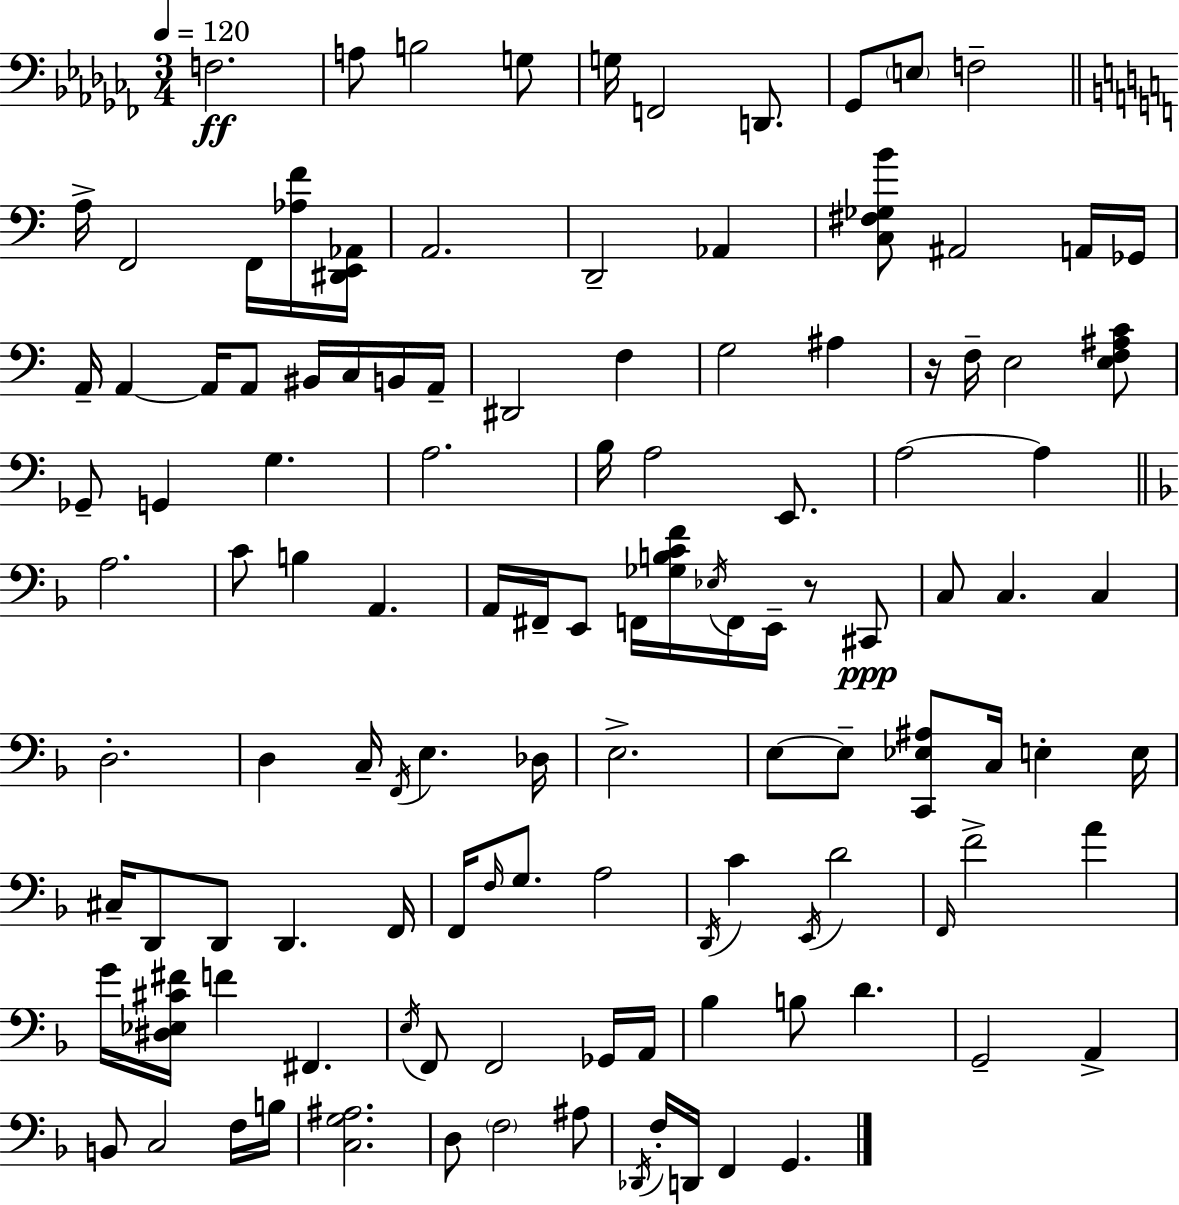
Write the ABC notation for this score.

X:1
T:
M:3/4
L:1/8
Q:1/4=120
K:Abm clef=bass
!ff!=F,6 | =A, =B,4 =G, | =G,/2 =F,,4 =D,,3/2 | G,, =E, !tenuto!=F,4 ||
K:C clef=bass
!accent!A,/2 F,,4 F,,/2 [_A,F]/2 [^D,,E,,_A,,]/2 | A,,6 | !tenuto!D,,4 _A,,2 | [C,^F,_G,B] ^A,,4 =A,,/2 _G,,/2 |
!tenuto!A,,/2 A,,2- A,,/2 A,, ^B,,/2 C,/2 =B,,/2 !tenuto!A,,/2 | ^D,,4 F,2 | G,4 ^A,2 | z/2 !tenuto!F,/2 E,4 [E,F,^A,C] |
!tenuto!_G,, =G,,2 =G,3 | A,6 | B,/2 A,4 E,,3/2 | A,4- A,2 ||
K:F clef=bass
A,6 | C =B,2 A,,3 | A,,/2 !tenuto!^F,,/2 E,, =F,,/2 [_G,=B,C=F]/2 {/_E,/2} =F,,/2 !tenuto!=E,,/2 z !ppp!^C,, | C, C,3 C,2 |
.D,6 | D,2 !tenuto!C,/2 {/F,,/2} E,3 _D,/2 | !accent!E,6 | E,- !tenuto!E, [C,,_E,^A,] C,/2 .=E,2 =E,/2 |
!tenuto!^C,/2 D,, D,, D,,3 F,,/2 | F,,/2 {F,/2} G,3/2 A,4 | {/D,,/2} C2 {/E,,/2} D4 | {F,,/2} !accent!F4 A2 |
G/2 [^D,_E,^C^F]/2 =F2 ^F,,3 | {/E,/2} F,, F,,4 _G,,/2 A,,/2 | B,2 =B, D3 | !tenuto!G,,4 !accent!A,,2 |
=B,, C,4 F,/2 =B,/2 | [C,G,^A,]6 | D, F,4 ^A, | {/_D,,/2} .F,/2 =D,,/2 F,,2 G,,3 |]